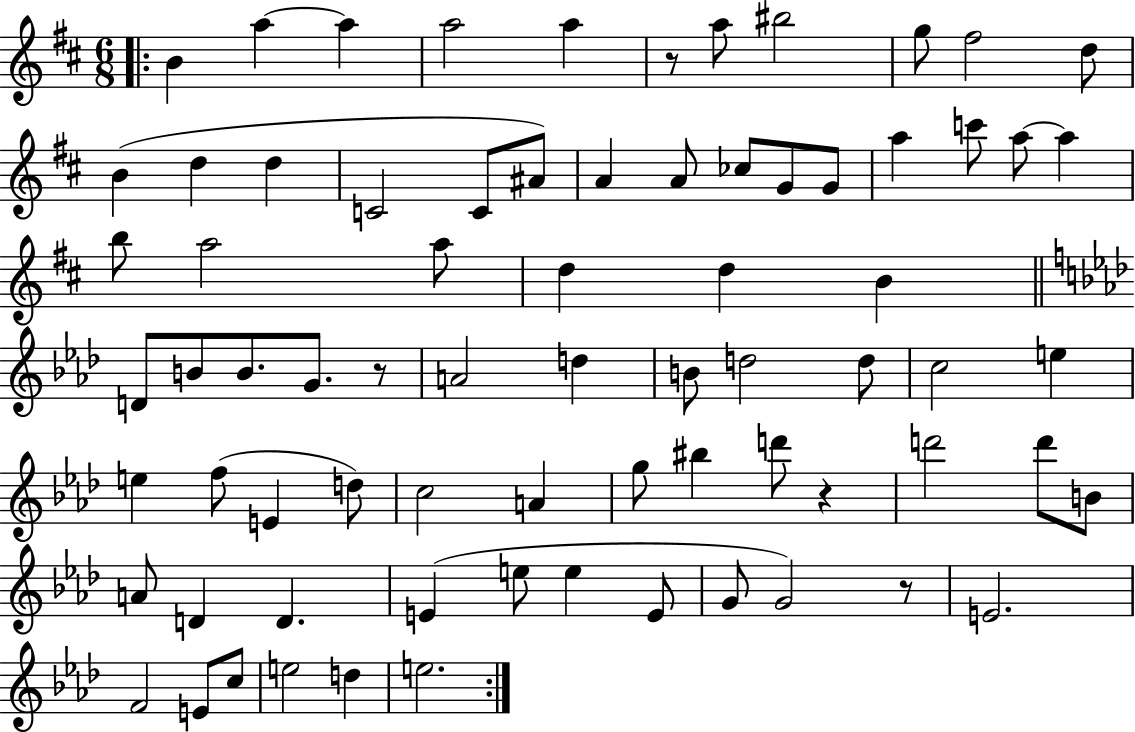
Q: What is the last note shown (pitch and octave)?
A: E5